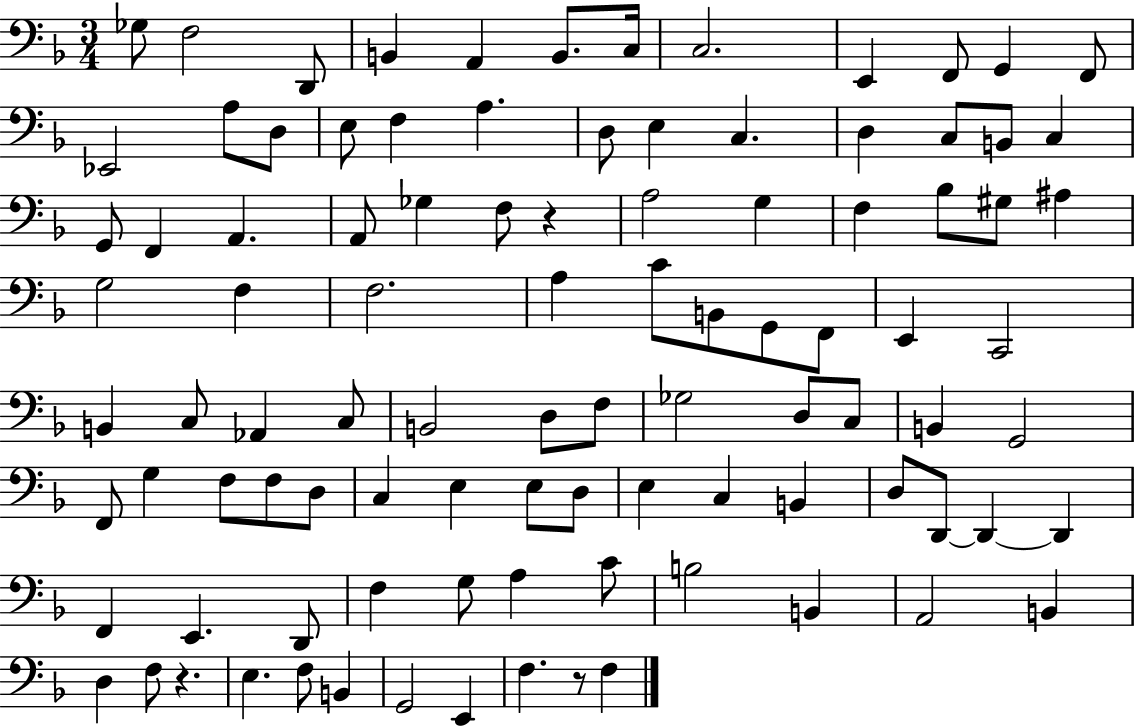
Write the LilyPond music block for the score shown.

{
  \clef bass
  \numericTimeSignature
  \time 3/4
  \key f \major
  ges8 f2 d,8 | b,4 a,4 b,8. c16 | c2. | e,4 f,8 g,4 f,8 | \break ees,2 a8 d8 | e8 f4 a4. | d8 e4 c4. | d4 c8 b,8 c4 | \break g,8 f,4 a,4. | a,8 ges4 f8 r4 | a2 g4 | f4 bes8 gis8 ais4 | \break g2 f4 | f2. | a4 c'8 b,8 g,8 f,8 | e,4 c,2 | \break b,4 c8 aes,4 c8 | b,2 d8 f8 | ges2 d8 c8 | b,4 g,2 | \break f,8 g4 f8 f8 d8 | c4 e4 e8 d8 | e4 c4 b,4 | d8 d,8~ d,4~ d,4 | \break f,4 e,4. d,8 | f4 g8 a4 c'8 | b2 b,4 | a,2 b,4 | \break d4 f8 r4. | e4. f8 b,4 | g,2 e,4 | f4. r8 f4 | \break \bar "|."
}